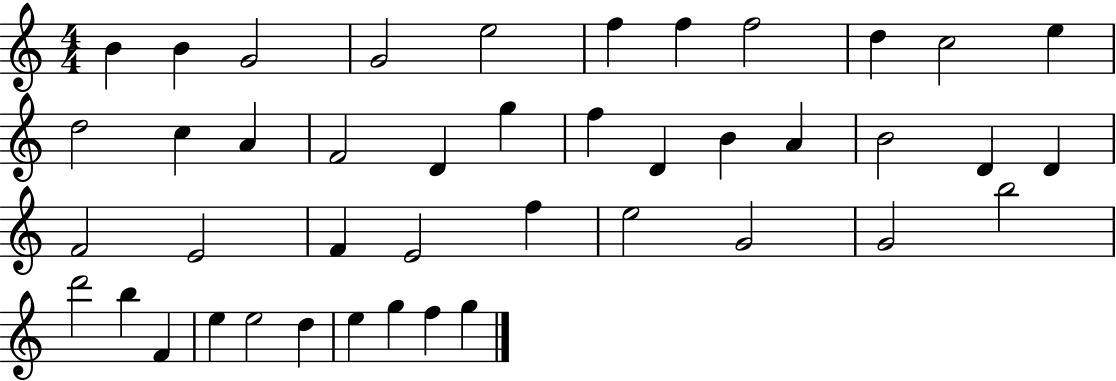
{
  \clef treble
  \numericTimeSignature
  \time 4/4
  \key c \major
  b'4 b'4 g'2 | g'2 e''2 | f''4 f''4 f''2 | d''4 c''2 e''4 | \break d''2 c''4 a'4 | f'2 d'4 g''4 | f''4 d'4 b'4 a'4 | b'2 d'4 d'4 | \break f'2 e'2 | f'4 e'2 f''4 | e''2 g'2 | g'2 b''2 | \break d'''2 b''4 f'4 | e''4 e''2 d''4 | e''4 g''4 f''4 g''4 | \bar "|."
}